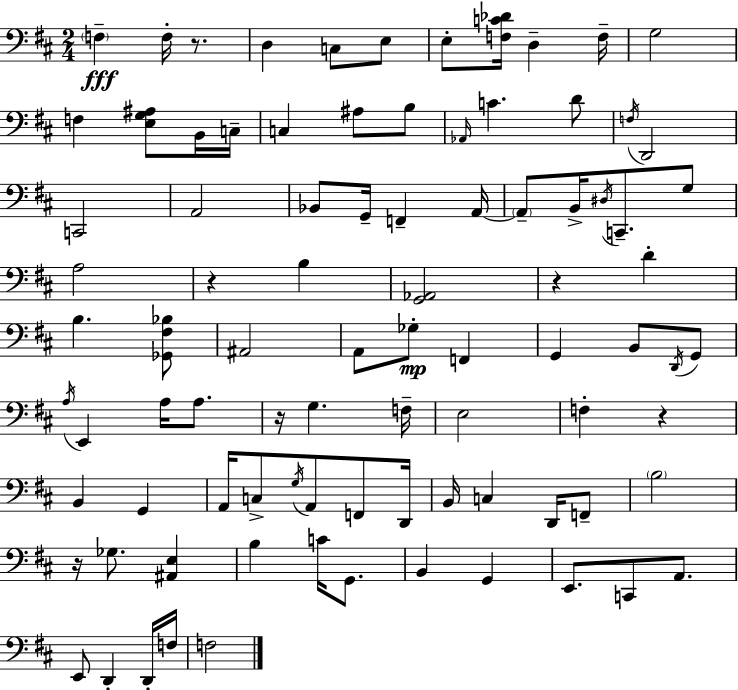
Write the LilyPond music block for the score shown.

{
  \clef bass
  \numericTimeSignature
  \time 2/4
  \key d \major
  \parenthesize f4--\fff f16-. r8. | d4 c8 e8 | e8-. <f c' des'>16 d4-- f16-- | g2 | \break f4 <e g ais>8 b,16 c16-- | c4 ais8 b8 | \grace { aes,16 } c'4. d'8 | \acciaccatura { f16 } d,2 | \break c,2 | a,2 | bes,8 g,16-- f,4-- a,16~ | \parenthesize a,8-- b,16-> \acciaccatura { dis16 } c,8.-- g8 | \break a2 | r4 b4 | <g, aes,>2 | r4 d'4-. | \break b4. <ges, fis bes>8 | ais,2 | a,8 ges8-.\mp f,4 | g,4 b,8 \acciaccatura { d,16 } g,8 | \break \acciaccatura { a16 } e,4 a16 a8. | r16 g4. f16-- | e2 | f4-. r4 | \break b,4 g,4 | a,16 c8-> \acciaccatura { g16 } a,8 f,8 d,16 | b,16 c4 d,16 f,8-- | \parenthesize b2 | \break r16 ges8. <ais, e>4 | b4 c'16 g,8. | b,4 g,4 | e,8. c,8 a,8. | \break e,8 d,4-. d,16-. f16 | f2 | \bar "|."
}